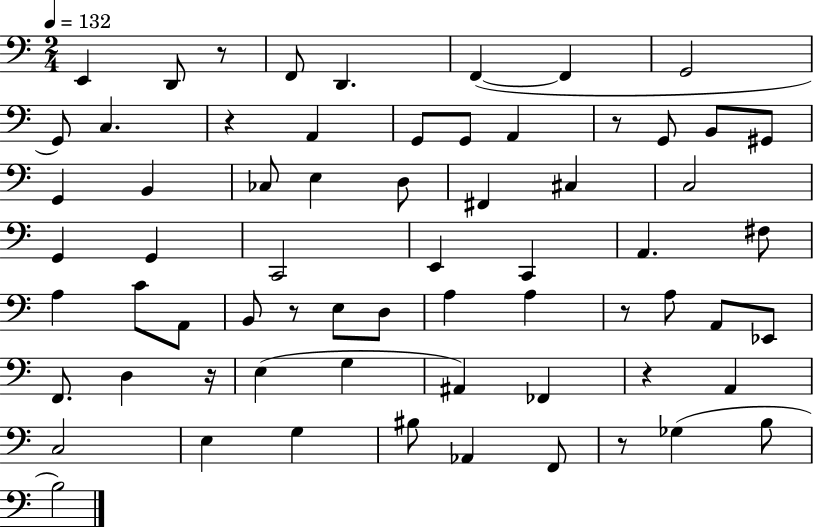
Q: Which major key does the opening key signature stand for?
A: C major